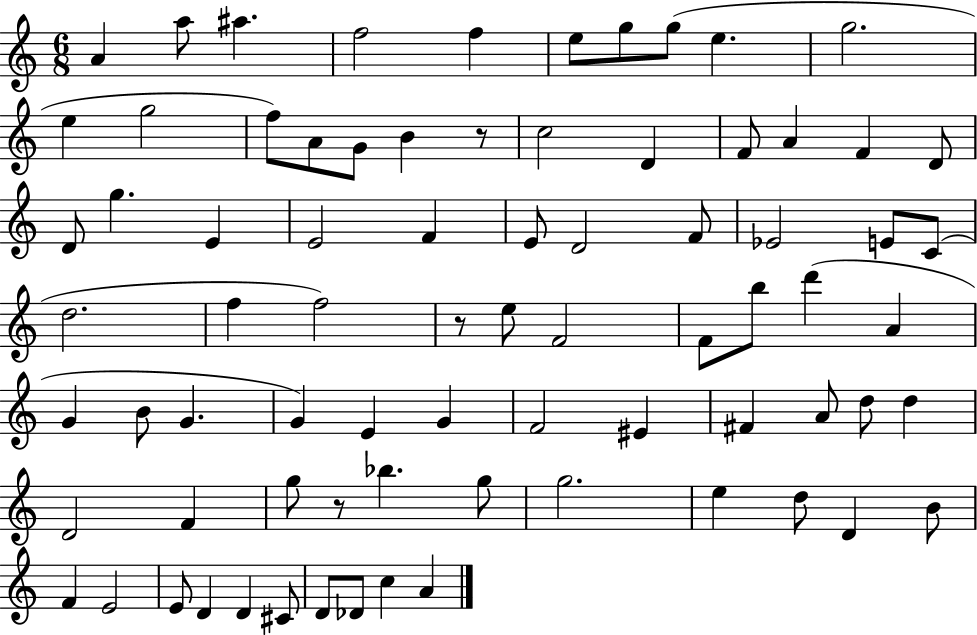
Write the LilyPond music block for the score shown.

{
  \clef treble
  \numericTimeSignature
  \time 6/8
  \key c \major
  a'4 a''8 ais''4. | f''2 f''4 | e''8 g''8 g''8( e''4. | g''2. | \break e''4 g''2 | f''8) a'8 g'8 b'4 r8 | c''2 d'4 | f'8 a'4 f'4 d'8 | \break d'8 g''4. e'4 | e'2 f'4 | e'8 d'2 f'8 | ees'2 e'8 c'8( | \break d''2. | f''4 f''2) | r8 e''8 f'2 | f'8 b''8 d'''4( a'4 | \break g'4 b'8 g'4. | g'4) e'4 g'4 | f'2 eis'4 | fis'4 a'8 d''8 d''4 | \break d'2 f'4 | g''8 r8 bes''4. g''8 | g''2. | e''4 d''8 d'4 b'8 | \break f'4 e'2 | e'8 d'4 d'4 cis'8 | d'8 des'8 c''4 a'4 | \bar "|."
}